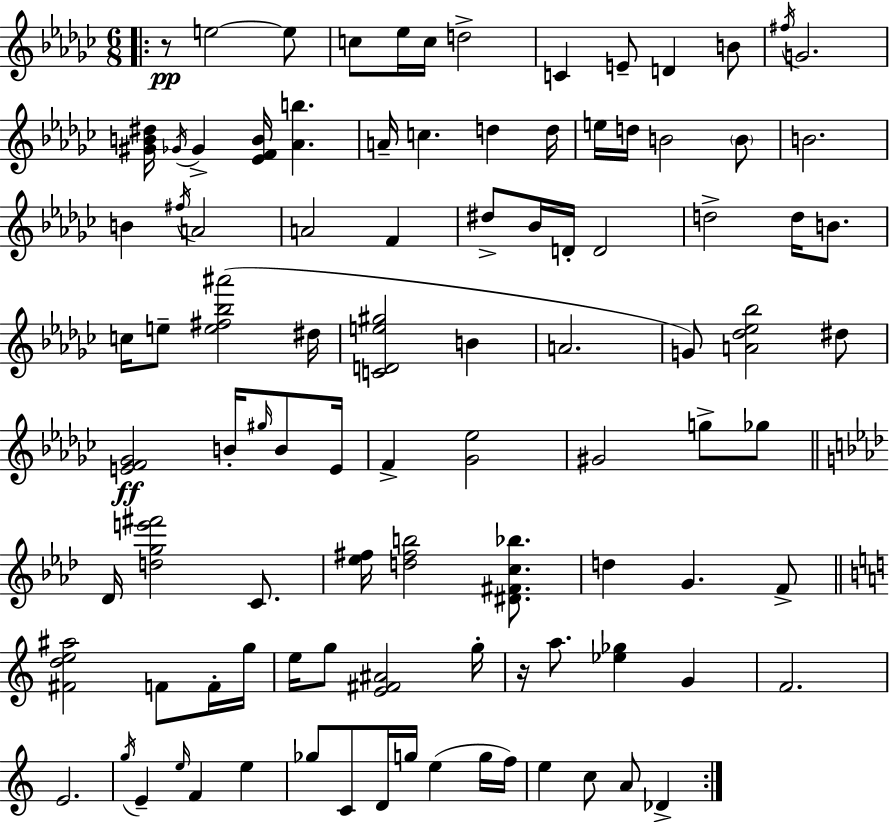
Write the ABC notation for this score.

X:1
T:
M:6/8
L:1/8
K:Ebm
|: !pp!z =e4- =e | =c e/2 =c/2 !accent!=d4 | =C2 !tenuto!=E =D2 =B | {/^f/2} =G6 |
[^G=B^d]/2 {/_G/2} !accent!_G2 [EF=B]/2 [A=b]3 | !tenuto!=A/2 =c3 =d2 =d/2 | =e/2 =d/2 =B4 =B | =B6 |
=B2 {/^f/2} =A4 | =A4 F2 | !accent!^d B/2 .=D/2 =D4 | !accent!=d4 =d/2 =B3/2 |
=c/2 !tenuto!=e ([=e^fb^a']4 ^d/2 | [=C=D=e^g]4 =B2 | =A6 | =G) [=Adeb]4 ^d |
!ff![=EFG]4 .=B/2 {^g/2} =B =E/2 | !accent!F2 [Ge]4 | ^G4 !accent!=g _g ||
K:Ab
D/2 [=dg=e'^f']4 C3/2 | [e^f]/2 [=d^f=b]4 [^D^Fc_b]3/2 | =d2 G3 !accent!F ||
K:Am
[^Fde^a]4 =F .=F/2 g/2 | e/2 g [E^F^A]4 .g/2 | z/2 a3/2 [_e_g]2 =G2 | F6 |
E6 | {/g/2} !tenuto!E2 {e/2} F2 e2 | _g C D/2 =g/2 (e2 =g/2 f/2) | e2 c A !accent!_D2 :|